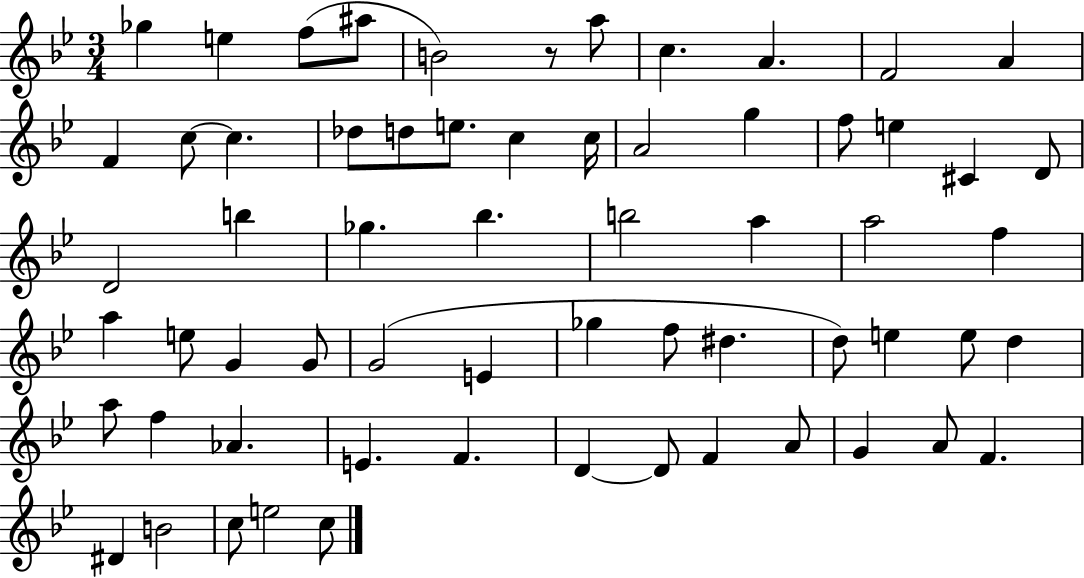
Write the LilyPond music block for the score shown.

{
  \clef treble
  \numericTimeSignature
  \time 3/4
  \key bes \major
  ges''4 e''4 f''8( ais''8 | b'2) r8 a''8 | c''4. a'4. | f'2 a'4 | \break f'4 c''8~ c''4. | des''8 d''8 e''8. c''4 c''16 | a'2 g''4 | f''8 e''4 cis'4 d'8 | \break d'2 b''4 | ges''4. bes''4. | b''2 a''4 | a''2 f''4 | \break a''4 e''8 g'4 g'8 | g'2( e'4 | ges''4 f''8 dis''4. | d''8) e''4 e''8 d''4 | \break a''8 f''4 aes'4. | e'4. f'4. | d'4~ d'8 f'4 a'8 | g'4 a'8 f'4. | \break dis'4 b'2 | c''8 e''2 c''8 | \bar "|."
}